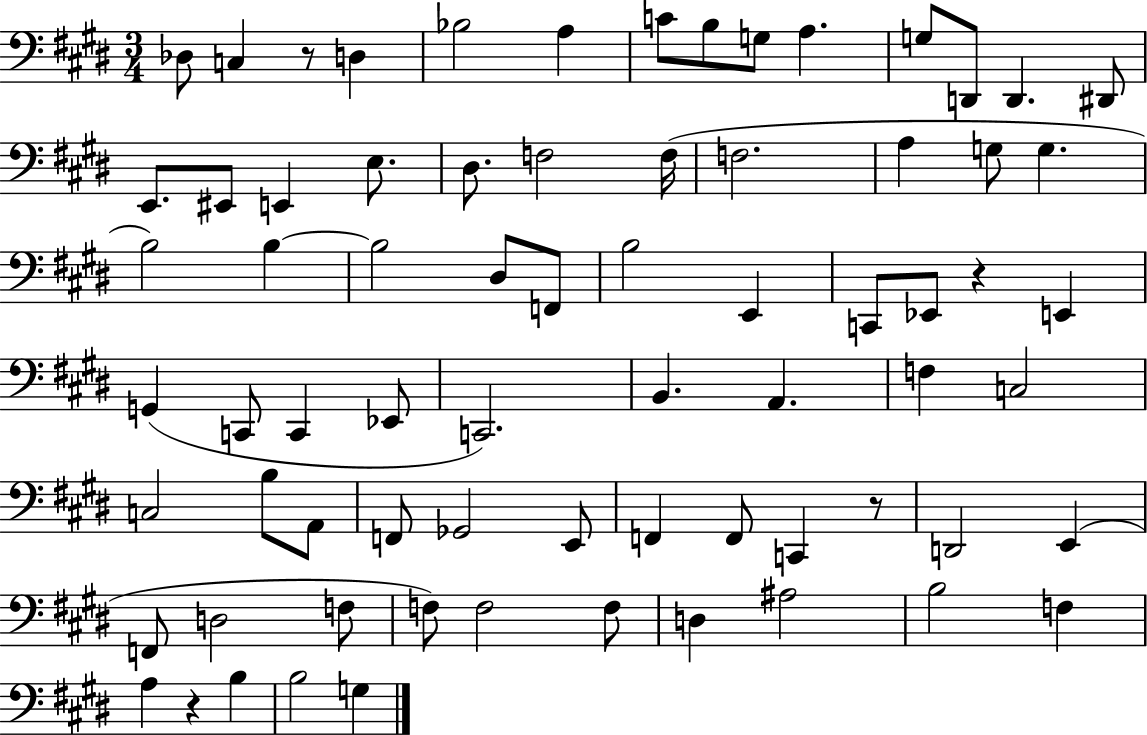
{
  \clef bass
  \numericTimeSignature
  \time 3/4
  \key e \major
  des8 c4 r8 d4 | bes2 a4 | c'8 b8 g8 a4. | g8 d,8 d,4. dis,8 | \break e,8. eis,8 e,4 e8. | dis8. f2 f16( | f2. | a4 g8 g4. | \break b2) b4~ | b2 dis8 f,8 | b2 e,4 | c,8 ees,8 r4 e,4 | \break g,4( c,8 c,4 ees,8 | c,2.) | b,4. a,4. | f4 c2 | \break c2 b8 a,8 | f,8 ges,2 e,8 | f,4 f,8 c,4 r8 | d,2 e,4( | \break f,8 d2 f8 | f8) f2 f8 | d4 ais2 | b2 f4 | \break a4 r4 b4 | b2 g4 | \bar "|."
}